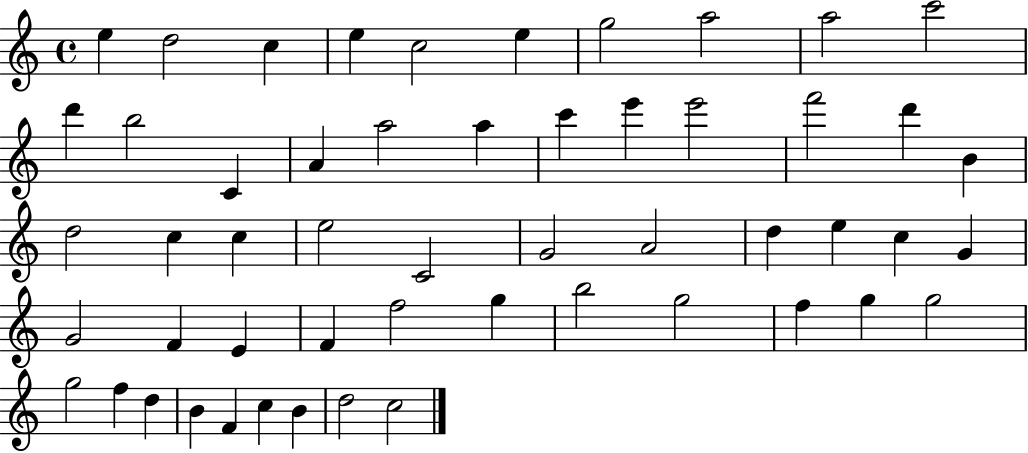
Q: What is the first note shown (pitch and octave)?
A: E5